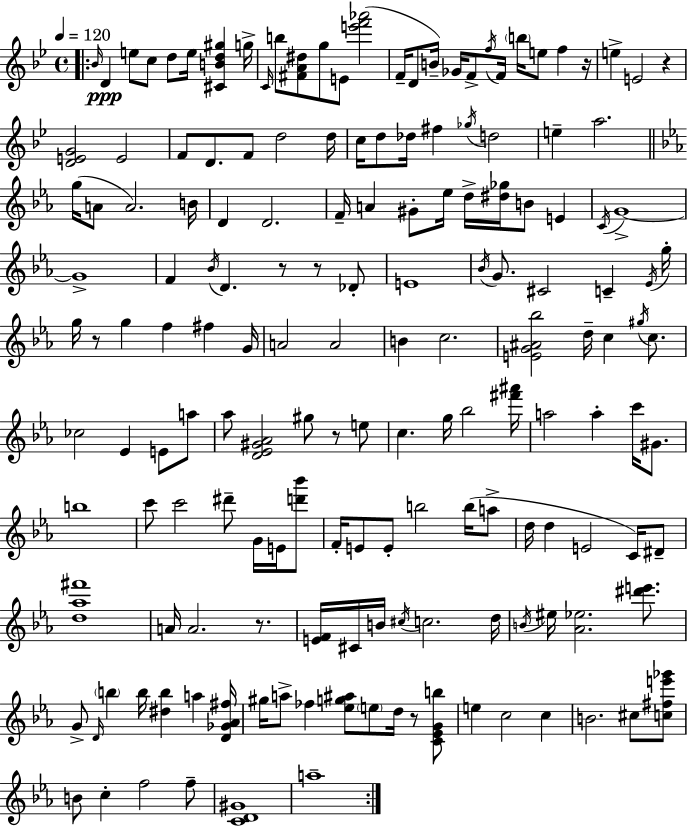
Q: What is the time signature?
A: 4/4